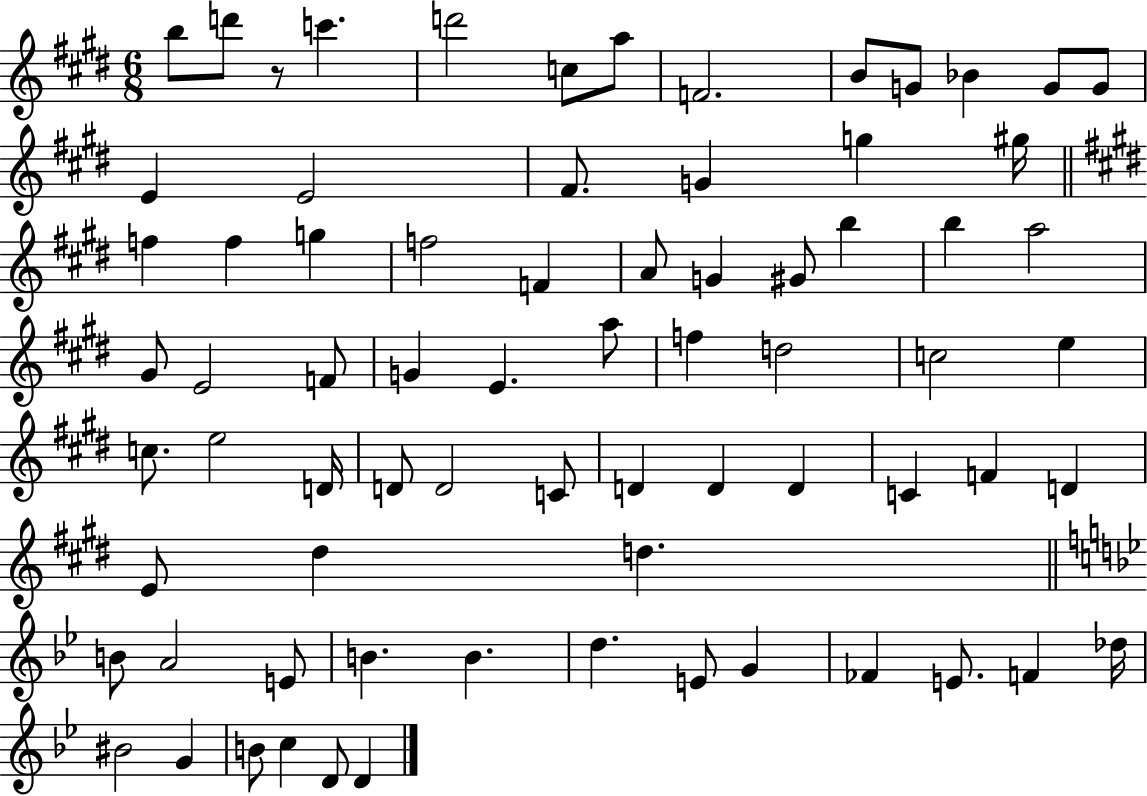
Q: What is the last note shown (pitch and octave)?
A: D4